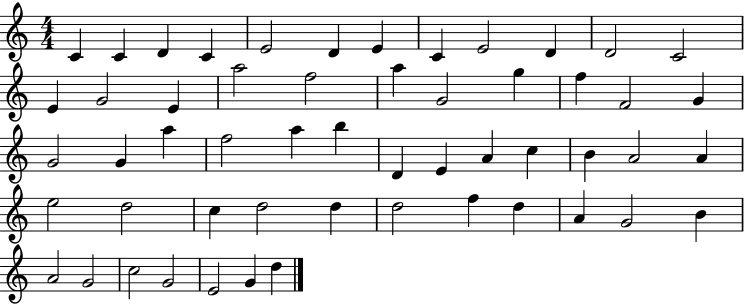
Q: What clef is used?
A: treble